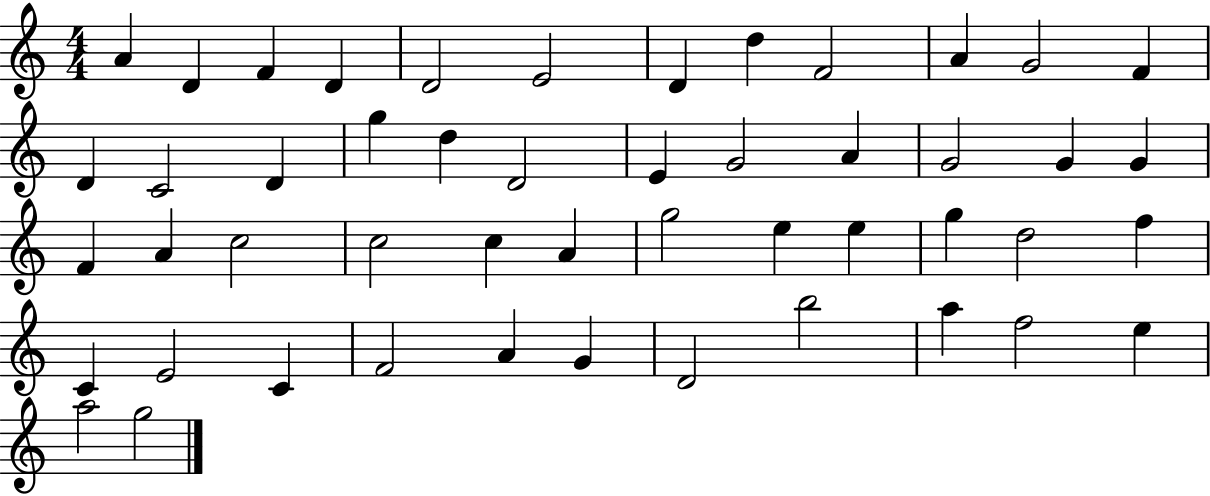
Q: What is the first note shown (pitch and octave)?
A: A4